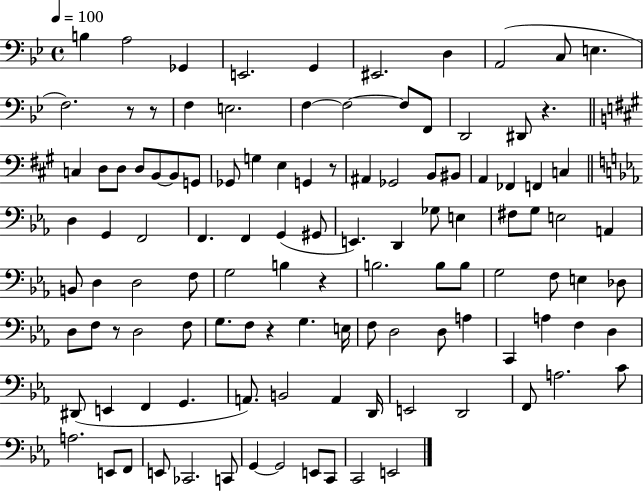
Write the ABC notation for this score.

X:1
T:
M:C
L:1/8
Q:1/4=100
K:Bb clef=bass
=B,2 A,4 _G,,2 | =E,,6 G,,2 | ^E,,6 D,2 | (A,,4 C, =E,3 |
F,6) z z | F,2 =E,6 | F,2- F,4- F, F,, | D,,4 ^D,, z3 ||
K:A clef=bass
=C,2 D, D, D, B,,- B,, =G,, | _G,, =G,2 E,2 =G,,2 z | ^A,,2 _G,,4 B,, ^B,, | A,,2 _F,,2 =F,,2 =C,2 ||
K:Eb clef=bass
D,2 G,,2 F,,4 | F,,3 F,,2 (G,,2 ^G,, | =E,,3) D,,2 _G, =E,2 | ^F, G, =E,4 =A,,2 |
=B,, D,2 D,4 F, | G,4 =B,2 z2 | =B,6 =B, =B, | G,4 F, =E,2 _D, |
D, F, z D,4 F, | G,3/2 F, z2 G,3 =E,/2 | F, D,4 D, =A,2 | C,,2 =A,2 F,2 D,2 |
(^D,, =E,,2 F,,2 G,,3 | =A,,3/2) =B,,4 =A,,2 D,,/2 | =E,,4 D,,4 | F,, =A,6 C |
=A,6 =E,, F,, | =E,, _C,,6 =C,, | G,,2- G,,4 =E,, C,, | C,,4 =E,,4 |]